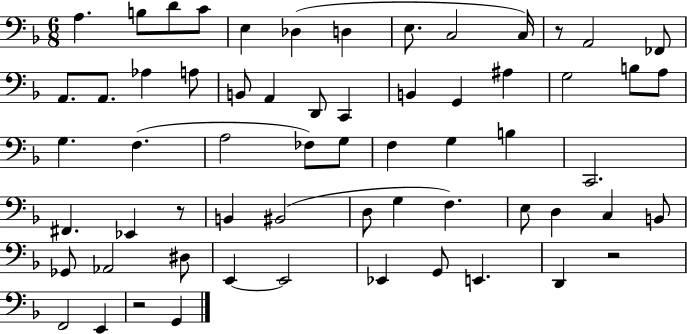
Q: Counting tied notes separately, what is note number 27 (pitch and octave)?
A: G3